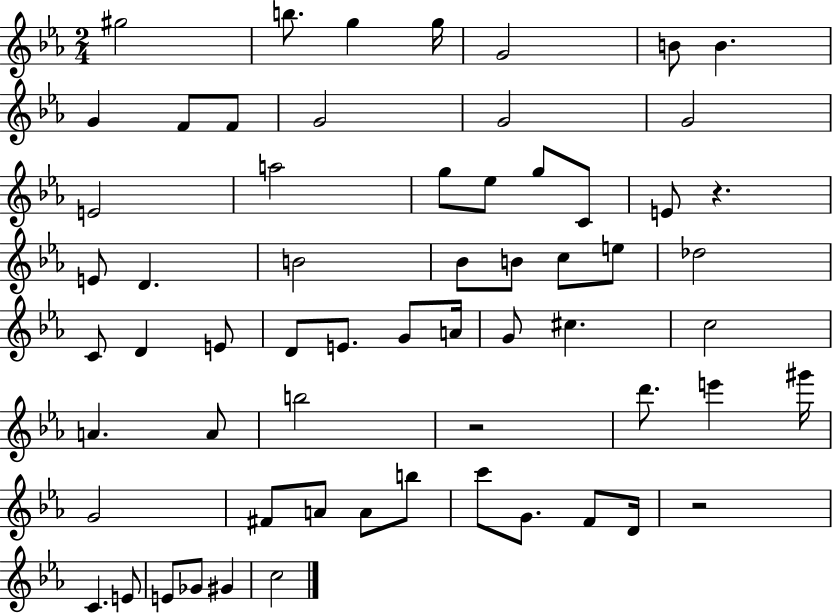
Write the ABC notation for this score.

X:1
T:
M:2/4
L:1/8
K:Eb
^g4 | =b3/2 g2 g/2 | G4 | =B =B3 |
G2 F F | G4 | G4 | G4 |
=E4 | =a4 | g e g C | =E z3 |
=E D3 | =B4 | B =B c =e | _d4 |
C D2 =E | D =E3/2 G =A/2 | G ^c3 | c4 |
=A3 =A | =b4 | z4 | d'3/2 =e'2 ^g'/2 |
G4 | ^F =A =A =b | c' G3/2 F D/2 | z4 |
C3 =E | =E _G ^G2 | c4 |]